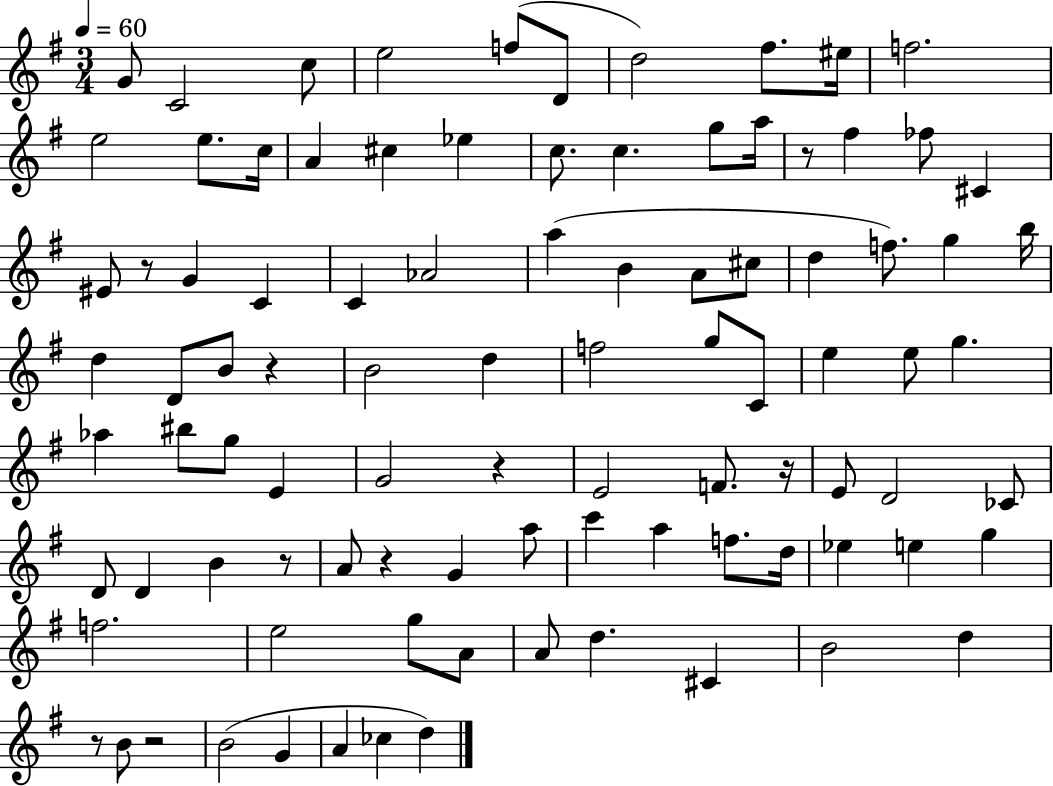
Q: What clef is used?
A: treble